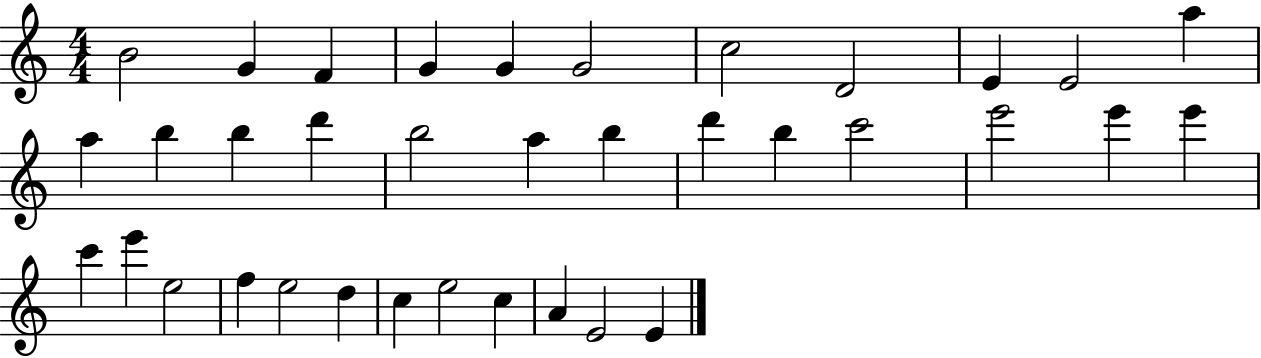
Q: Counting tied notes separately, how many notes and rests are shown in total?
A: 36